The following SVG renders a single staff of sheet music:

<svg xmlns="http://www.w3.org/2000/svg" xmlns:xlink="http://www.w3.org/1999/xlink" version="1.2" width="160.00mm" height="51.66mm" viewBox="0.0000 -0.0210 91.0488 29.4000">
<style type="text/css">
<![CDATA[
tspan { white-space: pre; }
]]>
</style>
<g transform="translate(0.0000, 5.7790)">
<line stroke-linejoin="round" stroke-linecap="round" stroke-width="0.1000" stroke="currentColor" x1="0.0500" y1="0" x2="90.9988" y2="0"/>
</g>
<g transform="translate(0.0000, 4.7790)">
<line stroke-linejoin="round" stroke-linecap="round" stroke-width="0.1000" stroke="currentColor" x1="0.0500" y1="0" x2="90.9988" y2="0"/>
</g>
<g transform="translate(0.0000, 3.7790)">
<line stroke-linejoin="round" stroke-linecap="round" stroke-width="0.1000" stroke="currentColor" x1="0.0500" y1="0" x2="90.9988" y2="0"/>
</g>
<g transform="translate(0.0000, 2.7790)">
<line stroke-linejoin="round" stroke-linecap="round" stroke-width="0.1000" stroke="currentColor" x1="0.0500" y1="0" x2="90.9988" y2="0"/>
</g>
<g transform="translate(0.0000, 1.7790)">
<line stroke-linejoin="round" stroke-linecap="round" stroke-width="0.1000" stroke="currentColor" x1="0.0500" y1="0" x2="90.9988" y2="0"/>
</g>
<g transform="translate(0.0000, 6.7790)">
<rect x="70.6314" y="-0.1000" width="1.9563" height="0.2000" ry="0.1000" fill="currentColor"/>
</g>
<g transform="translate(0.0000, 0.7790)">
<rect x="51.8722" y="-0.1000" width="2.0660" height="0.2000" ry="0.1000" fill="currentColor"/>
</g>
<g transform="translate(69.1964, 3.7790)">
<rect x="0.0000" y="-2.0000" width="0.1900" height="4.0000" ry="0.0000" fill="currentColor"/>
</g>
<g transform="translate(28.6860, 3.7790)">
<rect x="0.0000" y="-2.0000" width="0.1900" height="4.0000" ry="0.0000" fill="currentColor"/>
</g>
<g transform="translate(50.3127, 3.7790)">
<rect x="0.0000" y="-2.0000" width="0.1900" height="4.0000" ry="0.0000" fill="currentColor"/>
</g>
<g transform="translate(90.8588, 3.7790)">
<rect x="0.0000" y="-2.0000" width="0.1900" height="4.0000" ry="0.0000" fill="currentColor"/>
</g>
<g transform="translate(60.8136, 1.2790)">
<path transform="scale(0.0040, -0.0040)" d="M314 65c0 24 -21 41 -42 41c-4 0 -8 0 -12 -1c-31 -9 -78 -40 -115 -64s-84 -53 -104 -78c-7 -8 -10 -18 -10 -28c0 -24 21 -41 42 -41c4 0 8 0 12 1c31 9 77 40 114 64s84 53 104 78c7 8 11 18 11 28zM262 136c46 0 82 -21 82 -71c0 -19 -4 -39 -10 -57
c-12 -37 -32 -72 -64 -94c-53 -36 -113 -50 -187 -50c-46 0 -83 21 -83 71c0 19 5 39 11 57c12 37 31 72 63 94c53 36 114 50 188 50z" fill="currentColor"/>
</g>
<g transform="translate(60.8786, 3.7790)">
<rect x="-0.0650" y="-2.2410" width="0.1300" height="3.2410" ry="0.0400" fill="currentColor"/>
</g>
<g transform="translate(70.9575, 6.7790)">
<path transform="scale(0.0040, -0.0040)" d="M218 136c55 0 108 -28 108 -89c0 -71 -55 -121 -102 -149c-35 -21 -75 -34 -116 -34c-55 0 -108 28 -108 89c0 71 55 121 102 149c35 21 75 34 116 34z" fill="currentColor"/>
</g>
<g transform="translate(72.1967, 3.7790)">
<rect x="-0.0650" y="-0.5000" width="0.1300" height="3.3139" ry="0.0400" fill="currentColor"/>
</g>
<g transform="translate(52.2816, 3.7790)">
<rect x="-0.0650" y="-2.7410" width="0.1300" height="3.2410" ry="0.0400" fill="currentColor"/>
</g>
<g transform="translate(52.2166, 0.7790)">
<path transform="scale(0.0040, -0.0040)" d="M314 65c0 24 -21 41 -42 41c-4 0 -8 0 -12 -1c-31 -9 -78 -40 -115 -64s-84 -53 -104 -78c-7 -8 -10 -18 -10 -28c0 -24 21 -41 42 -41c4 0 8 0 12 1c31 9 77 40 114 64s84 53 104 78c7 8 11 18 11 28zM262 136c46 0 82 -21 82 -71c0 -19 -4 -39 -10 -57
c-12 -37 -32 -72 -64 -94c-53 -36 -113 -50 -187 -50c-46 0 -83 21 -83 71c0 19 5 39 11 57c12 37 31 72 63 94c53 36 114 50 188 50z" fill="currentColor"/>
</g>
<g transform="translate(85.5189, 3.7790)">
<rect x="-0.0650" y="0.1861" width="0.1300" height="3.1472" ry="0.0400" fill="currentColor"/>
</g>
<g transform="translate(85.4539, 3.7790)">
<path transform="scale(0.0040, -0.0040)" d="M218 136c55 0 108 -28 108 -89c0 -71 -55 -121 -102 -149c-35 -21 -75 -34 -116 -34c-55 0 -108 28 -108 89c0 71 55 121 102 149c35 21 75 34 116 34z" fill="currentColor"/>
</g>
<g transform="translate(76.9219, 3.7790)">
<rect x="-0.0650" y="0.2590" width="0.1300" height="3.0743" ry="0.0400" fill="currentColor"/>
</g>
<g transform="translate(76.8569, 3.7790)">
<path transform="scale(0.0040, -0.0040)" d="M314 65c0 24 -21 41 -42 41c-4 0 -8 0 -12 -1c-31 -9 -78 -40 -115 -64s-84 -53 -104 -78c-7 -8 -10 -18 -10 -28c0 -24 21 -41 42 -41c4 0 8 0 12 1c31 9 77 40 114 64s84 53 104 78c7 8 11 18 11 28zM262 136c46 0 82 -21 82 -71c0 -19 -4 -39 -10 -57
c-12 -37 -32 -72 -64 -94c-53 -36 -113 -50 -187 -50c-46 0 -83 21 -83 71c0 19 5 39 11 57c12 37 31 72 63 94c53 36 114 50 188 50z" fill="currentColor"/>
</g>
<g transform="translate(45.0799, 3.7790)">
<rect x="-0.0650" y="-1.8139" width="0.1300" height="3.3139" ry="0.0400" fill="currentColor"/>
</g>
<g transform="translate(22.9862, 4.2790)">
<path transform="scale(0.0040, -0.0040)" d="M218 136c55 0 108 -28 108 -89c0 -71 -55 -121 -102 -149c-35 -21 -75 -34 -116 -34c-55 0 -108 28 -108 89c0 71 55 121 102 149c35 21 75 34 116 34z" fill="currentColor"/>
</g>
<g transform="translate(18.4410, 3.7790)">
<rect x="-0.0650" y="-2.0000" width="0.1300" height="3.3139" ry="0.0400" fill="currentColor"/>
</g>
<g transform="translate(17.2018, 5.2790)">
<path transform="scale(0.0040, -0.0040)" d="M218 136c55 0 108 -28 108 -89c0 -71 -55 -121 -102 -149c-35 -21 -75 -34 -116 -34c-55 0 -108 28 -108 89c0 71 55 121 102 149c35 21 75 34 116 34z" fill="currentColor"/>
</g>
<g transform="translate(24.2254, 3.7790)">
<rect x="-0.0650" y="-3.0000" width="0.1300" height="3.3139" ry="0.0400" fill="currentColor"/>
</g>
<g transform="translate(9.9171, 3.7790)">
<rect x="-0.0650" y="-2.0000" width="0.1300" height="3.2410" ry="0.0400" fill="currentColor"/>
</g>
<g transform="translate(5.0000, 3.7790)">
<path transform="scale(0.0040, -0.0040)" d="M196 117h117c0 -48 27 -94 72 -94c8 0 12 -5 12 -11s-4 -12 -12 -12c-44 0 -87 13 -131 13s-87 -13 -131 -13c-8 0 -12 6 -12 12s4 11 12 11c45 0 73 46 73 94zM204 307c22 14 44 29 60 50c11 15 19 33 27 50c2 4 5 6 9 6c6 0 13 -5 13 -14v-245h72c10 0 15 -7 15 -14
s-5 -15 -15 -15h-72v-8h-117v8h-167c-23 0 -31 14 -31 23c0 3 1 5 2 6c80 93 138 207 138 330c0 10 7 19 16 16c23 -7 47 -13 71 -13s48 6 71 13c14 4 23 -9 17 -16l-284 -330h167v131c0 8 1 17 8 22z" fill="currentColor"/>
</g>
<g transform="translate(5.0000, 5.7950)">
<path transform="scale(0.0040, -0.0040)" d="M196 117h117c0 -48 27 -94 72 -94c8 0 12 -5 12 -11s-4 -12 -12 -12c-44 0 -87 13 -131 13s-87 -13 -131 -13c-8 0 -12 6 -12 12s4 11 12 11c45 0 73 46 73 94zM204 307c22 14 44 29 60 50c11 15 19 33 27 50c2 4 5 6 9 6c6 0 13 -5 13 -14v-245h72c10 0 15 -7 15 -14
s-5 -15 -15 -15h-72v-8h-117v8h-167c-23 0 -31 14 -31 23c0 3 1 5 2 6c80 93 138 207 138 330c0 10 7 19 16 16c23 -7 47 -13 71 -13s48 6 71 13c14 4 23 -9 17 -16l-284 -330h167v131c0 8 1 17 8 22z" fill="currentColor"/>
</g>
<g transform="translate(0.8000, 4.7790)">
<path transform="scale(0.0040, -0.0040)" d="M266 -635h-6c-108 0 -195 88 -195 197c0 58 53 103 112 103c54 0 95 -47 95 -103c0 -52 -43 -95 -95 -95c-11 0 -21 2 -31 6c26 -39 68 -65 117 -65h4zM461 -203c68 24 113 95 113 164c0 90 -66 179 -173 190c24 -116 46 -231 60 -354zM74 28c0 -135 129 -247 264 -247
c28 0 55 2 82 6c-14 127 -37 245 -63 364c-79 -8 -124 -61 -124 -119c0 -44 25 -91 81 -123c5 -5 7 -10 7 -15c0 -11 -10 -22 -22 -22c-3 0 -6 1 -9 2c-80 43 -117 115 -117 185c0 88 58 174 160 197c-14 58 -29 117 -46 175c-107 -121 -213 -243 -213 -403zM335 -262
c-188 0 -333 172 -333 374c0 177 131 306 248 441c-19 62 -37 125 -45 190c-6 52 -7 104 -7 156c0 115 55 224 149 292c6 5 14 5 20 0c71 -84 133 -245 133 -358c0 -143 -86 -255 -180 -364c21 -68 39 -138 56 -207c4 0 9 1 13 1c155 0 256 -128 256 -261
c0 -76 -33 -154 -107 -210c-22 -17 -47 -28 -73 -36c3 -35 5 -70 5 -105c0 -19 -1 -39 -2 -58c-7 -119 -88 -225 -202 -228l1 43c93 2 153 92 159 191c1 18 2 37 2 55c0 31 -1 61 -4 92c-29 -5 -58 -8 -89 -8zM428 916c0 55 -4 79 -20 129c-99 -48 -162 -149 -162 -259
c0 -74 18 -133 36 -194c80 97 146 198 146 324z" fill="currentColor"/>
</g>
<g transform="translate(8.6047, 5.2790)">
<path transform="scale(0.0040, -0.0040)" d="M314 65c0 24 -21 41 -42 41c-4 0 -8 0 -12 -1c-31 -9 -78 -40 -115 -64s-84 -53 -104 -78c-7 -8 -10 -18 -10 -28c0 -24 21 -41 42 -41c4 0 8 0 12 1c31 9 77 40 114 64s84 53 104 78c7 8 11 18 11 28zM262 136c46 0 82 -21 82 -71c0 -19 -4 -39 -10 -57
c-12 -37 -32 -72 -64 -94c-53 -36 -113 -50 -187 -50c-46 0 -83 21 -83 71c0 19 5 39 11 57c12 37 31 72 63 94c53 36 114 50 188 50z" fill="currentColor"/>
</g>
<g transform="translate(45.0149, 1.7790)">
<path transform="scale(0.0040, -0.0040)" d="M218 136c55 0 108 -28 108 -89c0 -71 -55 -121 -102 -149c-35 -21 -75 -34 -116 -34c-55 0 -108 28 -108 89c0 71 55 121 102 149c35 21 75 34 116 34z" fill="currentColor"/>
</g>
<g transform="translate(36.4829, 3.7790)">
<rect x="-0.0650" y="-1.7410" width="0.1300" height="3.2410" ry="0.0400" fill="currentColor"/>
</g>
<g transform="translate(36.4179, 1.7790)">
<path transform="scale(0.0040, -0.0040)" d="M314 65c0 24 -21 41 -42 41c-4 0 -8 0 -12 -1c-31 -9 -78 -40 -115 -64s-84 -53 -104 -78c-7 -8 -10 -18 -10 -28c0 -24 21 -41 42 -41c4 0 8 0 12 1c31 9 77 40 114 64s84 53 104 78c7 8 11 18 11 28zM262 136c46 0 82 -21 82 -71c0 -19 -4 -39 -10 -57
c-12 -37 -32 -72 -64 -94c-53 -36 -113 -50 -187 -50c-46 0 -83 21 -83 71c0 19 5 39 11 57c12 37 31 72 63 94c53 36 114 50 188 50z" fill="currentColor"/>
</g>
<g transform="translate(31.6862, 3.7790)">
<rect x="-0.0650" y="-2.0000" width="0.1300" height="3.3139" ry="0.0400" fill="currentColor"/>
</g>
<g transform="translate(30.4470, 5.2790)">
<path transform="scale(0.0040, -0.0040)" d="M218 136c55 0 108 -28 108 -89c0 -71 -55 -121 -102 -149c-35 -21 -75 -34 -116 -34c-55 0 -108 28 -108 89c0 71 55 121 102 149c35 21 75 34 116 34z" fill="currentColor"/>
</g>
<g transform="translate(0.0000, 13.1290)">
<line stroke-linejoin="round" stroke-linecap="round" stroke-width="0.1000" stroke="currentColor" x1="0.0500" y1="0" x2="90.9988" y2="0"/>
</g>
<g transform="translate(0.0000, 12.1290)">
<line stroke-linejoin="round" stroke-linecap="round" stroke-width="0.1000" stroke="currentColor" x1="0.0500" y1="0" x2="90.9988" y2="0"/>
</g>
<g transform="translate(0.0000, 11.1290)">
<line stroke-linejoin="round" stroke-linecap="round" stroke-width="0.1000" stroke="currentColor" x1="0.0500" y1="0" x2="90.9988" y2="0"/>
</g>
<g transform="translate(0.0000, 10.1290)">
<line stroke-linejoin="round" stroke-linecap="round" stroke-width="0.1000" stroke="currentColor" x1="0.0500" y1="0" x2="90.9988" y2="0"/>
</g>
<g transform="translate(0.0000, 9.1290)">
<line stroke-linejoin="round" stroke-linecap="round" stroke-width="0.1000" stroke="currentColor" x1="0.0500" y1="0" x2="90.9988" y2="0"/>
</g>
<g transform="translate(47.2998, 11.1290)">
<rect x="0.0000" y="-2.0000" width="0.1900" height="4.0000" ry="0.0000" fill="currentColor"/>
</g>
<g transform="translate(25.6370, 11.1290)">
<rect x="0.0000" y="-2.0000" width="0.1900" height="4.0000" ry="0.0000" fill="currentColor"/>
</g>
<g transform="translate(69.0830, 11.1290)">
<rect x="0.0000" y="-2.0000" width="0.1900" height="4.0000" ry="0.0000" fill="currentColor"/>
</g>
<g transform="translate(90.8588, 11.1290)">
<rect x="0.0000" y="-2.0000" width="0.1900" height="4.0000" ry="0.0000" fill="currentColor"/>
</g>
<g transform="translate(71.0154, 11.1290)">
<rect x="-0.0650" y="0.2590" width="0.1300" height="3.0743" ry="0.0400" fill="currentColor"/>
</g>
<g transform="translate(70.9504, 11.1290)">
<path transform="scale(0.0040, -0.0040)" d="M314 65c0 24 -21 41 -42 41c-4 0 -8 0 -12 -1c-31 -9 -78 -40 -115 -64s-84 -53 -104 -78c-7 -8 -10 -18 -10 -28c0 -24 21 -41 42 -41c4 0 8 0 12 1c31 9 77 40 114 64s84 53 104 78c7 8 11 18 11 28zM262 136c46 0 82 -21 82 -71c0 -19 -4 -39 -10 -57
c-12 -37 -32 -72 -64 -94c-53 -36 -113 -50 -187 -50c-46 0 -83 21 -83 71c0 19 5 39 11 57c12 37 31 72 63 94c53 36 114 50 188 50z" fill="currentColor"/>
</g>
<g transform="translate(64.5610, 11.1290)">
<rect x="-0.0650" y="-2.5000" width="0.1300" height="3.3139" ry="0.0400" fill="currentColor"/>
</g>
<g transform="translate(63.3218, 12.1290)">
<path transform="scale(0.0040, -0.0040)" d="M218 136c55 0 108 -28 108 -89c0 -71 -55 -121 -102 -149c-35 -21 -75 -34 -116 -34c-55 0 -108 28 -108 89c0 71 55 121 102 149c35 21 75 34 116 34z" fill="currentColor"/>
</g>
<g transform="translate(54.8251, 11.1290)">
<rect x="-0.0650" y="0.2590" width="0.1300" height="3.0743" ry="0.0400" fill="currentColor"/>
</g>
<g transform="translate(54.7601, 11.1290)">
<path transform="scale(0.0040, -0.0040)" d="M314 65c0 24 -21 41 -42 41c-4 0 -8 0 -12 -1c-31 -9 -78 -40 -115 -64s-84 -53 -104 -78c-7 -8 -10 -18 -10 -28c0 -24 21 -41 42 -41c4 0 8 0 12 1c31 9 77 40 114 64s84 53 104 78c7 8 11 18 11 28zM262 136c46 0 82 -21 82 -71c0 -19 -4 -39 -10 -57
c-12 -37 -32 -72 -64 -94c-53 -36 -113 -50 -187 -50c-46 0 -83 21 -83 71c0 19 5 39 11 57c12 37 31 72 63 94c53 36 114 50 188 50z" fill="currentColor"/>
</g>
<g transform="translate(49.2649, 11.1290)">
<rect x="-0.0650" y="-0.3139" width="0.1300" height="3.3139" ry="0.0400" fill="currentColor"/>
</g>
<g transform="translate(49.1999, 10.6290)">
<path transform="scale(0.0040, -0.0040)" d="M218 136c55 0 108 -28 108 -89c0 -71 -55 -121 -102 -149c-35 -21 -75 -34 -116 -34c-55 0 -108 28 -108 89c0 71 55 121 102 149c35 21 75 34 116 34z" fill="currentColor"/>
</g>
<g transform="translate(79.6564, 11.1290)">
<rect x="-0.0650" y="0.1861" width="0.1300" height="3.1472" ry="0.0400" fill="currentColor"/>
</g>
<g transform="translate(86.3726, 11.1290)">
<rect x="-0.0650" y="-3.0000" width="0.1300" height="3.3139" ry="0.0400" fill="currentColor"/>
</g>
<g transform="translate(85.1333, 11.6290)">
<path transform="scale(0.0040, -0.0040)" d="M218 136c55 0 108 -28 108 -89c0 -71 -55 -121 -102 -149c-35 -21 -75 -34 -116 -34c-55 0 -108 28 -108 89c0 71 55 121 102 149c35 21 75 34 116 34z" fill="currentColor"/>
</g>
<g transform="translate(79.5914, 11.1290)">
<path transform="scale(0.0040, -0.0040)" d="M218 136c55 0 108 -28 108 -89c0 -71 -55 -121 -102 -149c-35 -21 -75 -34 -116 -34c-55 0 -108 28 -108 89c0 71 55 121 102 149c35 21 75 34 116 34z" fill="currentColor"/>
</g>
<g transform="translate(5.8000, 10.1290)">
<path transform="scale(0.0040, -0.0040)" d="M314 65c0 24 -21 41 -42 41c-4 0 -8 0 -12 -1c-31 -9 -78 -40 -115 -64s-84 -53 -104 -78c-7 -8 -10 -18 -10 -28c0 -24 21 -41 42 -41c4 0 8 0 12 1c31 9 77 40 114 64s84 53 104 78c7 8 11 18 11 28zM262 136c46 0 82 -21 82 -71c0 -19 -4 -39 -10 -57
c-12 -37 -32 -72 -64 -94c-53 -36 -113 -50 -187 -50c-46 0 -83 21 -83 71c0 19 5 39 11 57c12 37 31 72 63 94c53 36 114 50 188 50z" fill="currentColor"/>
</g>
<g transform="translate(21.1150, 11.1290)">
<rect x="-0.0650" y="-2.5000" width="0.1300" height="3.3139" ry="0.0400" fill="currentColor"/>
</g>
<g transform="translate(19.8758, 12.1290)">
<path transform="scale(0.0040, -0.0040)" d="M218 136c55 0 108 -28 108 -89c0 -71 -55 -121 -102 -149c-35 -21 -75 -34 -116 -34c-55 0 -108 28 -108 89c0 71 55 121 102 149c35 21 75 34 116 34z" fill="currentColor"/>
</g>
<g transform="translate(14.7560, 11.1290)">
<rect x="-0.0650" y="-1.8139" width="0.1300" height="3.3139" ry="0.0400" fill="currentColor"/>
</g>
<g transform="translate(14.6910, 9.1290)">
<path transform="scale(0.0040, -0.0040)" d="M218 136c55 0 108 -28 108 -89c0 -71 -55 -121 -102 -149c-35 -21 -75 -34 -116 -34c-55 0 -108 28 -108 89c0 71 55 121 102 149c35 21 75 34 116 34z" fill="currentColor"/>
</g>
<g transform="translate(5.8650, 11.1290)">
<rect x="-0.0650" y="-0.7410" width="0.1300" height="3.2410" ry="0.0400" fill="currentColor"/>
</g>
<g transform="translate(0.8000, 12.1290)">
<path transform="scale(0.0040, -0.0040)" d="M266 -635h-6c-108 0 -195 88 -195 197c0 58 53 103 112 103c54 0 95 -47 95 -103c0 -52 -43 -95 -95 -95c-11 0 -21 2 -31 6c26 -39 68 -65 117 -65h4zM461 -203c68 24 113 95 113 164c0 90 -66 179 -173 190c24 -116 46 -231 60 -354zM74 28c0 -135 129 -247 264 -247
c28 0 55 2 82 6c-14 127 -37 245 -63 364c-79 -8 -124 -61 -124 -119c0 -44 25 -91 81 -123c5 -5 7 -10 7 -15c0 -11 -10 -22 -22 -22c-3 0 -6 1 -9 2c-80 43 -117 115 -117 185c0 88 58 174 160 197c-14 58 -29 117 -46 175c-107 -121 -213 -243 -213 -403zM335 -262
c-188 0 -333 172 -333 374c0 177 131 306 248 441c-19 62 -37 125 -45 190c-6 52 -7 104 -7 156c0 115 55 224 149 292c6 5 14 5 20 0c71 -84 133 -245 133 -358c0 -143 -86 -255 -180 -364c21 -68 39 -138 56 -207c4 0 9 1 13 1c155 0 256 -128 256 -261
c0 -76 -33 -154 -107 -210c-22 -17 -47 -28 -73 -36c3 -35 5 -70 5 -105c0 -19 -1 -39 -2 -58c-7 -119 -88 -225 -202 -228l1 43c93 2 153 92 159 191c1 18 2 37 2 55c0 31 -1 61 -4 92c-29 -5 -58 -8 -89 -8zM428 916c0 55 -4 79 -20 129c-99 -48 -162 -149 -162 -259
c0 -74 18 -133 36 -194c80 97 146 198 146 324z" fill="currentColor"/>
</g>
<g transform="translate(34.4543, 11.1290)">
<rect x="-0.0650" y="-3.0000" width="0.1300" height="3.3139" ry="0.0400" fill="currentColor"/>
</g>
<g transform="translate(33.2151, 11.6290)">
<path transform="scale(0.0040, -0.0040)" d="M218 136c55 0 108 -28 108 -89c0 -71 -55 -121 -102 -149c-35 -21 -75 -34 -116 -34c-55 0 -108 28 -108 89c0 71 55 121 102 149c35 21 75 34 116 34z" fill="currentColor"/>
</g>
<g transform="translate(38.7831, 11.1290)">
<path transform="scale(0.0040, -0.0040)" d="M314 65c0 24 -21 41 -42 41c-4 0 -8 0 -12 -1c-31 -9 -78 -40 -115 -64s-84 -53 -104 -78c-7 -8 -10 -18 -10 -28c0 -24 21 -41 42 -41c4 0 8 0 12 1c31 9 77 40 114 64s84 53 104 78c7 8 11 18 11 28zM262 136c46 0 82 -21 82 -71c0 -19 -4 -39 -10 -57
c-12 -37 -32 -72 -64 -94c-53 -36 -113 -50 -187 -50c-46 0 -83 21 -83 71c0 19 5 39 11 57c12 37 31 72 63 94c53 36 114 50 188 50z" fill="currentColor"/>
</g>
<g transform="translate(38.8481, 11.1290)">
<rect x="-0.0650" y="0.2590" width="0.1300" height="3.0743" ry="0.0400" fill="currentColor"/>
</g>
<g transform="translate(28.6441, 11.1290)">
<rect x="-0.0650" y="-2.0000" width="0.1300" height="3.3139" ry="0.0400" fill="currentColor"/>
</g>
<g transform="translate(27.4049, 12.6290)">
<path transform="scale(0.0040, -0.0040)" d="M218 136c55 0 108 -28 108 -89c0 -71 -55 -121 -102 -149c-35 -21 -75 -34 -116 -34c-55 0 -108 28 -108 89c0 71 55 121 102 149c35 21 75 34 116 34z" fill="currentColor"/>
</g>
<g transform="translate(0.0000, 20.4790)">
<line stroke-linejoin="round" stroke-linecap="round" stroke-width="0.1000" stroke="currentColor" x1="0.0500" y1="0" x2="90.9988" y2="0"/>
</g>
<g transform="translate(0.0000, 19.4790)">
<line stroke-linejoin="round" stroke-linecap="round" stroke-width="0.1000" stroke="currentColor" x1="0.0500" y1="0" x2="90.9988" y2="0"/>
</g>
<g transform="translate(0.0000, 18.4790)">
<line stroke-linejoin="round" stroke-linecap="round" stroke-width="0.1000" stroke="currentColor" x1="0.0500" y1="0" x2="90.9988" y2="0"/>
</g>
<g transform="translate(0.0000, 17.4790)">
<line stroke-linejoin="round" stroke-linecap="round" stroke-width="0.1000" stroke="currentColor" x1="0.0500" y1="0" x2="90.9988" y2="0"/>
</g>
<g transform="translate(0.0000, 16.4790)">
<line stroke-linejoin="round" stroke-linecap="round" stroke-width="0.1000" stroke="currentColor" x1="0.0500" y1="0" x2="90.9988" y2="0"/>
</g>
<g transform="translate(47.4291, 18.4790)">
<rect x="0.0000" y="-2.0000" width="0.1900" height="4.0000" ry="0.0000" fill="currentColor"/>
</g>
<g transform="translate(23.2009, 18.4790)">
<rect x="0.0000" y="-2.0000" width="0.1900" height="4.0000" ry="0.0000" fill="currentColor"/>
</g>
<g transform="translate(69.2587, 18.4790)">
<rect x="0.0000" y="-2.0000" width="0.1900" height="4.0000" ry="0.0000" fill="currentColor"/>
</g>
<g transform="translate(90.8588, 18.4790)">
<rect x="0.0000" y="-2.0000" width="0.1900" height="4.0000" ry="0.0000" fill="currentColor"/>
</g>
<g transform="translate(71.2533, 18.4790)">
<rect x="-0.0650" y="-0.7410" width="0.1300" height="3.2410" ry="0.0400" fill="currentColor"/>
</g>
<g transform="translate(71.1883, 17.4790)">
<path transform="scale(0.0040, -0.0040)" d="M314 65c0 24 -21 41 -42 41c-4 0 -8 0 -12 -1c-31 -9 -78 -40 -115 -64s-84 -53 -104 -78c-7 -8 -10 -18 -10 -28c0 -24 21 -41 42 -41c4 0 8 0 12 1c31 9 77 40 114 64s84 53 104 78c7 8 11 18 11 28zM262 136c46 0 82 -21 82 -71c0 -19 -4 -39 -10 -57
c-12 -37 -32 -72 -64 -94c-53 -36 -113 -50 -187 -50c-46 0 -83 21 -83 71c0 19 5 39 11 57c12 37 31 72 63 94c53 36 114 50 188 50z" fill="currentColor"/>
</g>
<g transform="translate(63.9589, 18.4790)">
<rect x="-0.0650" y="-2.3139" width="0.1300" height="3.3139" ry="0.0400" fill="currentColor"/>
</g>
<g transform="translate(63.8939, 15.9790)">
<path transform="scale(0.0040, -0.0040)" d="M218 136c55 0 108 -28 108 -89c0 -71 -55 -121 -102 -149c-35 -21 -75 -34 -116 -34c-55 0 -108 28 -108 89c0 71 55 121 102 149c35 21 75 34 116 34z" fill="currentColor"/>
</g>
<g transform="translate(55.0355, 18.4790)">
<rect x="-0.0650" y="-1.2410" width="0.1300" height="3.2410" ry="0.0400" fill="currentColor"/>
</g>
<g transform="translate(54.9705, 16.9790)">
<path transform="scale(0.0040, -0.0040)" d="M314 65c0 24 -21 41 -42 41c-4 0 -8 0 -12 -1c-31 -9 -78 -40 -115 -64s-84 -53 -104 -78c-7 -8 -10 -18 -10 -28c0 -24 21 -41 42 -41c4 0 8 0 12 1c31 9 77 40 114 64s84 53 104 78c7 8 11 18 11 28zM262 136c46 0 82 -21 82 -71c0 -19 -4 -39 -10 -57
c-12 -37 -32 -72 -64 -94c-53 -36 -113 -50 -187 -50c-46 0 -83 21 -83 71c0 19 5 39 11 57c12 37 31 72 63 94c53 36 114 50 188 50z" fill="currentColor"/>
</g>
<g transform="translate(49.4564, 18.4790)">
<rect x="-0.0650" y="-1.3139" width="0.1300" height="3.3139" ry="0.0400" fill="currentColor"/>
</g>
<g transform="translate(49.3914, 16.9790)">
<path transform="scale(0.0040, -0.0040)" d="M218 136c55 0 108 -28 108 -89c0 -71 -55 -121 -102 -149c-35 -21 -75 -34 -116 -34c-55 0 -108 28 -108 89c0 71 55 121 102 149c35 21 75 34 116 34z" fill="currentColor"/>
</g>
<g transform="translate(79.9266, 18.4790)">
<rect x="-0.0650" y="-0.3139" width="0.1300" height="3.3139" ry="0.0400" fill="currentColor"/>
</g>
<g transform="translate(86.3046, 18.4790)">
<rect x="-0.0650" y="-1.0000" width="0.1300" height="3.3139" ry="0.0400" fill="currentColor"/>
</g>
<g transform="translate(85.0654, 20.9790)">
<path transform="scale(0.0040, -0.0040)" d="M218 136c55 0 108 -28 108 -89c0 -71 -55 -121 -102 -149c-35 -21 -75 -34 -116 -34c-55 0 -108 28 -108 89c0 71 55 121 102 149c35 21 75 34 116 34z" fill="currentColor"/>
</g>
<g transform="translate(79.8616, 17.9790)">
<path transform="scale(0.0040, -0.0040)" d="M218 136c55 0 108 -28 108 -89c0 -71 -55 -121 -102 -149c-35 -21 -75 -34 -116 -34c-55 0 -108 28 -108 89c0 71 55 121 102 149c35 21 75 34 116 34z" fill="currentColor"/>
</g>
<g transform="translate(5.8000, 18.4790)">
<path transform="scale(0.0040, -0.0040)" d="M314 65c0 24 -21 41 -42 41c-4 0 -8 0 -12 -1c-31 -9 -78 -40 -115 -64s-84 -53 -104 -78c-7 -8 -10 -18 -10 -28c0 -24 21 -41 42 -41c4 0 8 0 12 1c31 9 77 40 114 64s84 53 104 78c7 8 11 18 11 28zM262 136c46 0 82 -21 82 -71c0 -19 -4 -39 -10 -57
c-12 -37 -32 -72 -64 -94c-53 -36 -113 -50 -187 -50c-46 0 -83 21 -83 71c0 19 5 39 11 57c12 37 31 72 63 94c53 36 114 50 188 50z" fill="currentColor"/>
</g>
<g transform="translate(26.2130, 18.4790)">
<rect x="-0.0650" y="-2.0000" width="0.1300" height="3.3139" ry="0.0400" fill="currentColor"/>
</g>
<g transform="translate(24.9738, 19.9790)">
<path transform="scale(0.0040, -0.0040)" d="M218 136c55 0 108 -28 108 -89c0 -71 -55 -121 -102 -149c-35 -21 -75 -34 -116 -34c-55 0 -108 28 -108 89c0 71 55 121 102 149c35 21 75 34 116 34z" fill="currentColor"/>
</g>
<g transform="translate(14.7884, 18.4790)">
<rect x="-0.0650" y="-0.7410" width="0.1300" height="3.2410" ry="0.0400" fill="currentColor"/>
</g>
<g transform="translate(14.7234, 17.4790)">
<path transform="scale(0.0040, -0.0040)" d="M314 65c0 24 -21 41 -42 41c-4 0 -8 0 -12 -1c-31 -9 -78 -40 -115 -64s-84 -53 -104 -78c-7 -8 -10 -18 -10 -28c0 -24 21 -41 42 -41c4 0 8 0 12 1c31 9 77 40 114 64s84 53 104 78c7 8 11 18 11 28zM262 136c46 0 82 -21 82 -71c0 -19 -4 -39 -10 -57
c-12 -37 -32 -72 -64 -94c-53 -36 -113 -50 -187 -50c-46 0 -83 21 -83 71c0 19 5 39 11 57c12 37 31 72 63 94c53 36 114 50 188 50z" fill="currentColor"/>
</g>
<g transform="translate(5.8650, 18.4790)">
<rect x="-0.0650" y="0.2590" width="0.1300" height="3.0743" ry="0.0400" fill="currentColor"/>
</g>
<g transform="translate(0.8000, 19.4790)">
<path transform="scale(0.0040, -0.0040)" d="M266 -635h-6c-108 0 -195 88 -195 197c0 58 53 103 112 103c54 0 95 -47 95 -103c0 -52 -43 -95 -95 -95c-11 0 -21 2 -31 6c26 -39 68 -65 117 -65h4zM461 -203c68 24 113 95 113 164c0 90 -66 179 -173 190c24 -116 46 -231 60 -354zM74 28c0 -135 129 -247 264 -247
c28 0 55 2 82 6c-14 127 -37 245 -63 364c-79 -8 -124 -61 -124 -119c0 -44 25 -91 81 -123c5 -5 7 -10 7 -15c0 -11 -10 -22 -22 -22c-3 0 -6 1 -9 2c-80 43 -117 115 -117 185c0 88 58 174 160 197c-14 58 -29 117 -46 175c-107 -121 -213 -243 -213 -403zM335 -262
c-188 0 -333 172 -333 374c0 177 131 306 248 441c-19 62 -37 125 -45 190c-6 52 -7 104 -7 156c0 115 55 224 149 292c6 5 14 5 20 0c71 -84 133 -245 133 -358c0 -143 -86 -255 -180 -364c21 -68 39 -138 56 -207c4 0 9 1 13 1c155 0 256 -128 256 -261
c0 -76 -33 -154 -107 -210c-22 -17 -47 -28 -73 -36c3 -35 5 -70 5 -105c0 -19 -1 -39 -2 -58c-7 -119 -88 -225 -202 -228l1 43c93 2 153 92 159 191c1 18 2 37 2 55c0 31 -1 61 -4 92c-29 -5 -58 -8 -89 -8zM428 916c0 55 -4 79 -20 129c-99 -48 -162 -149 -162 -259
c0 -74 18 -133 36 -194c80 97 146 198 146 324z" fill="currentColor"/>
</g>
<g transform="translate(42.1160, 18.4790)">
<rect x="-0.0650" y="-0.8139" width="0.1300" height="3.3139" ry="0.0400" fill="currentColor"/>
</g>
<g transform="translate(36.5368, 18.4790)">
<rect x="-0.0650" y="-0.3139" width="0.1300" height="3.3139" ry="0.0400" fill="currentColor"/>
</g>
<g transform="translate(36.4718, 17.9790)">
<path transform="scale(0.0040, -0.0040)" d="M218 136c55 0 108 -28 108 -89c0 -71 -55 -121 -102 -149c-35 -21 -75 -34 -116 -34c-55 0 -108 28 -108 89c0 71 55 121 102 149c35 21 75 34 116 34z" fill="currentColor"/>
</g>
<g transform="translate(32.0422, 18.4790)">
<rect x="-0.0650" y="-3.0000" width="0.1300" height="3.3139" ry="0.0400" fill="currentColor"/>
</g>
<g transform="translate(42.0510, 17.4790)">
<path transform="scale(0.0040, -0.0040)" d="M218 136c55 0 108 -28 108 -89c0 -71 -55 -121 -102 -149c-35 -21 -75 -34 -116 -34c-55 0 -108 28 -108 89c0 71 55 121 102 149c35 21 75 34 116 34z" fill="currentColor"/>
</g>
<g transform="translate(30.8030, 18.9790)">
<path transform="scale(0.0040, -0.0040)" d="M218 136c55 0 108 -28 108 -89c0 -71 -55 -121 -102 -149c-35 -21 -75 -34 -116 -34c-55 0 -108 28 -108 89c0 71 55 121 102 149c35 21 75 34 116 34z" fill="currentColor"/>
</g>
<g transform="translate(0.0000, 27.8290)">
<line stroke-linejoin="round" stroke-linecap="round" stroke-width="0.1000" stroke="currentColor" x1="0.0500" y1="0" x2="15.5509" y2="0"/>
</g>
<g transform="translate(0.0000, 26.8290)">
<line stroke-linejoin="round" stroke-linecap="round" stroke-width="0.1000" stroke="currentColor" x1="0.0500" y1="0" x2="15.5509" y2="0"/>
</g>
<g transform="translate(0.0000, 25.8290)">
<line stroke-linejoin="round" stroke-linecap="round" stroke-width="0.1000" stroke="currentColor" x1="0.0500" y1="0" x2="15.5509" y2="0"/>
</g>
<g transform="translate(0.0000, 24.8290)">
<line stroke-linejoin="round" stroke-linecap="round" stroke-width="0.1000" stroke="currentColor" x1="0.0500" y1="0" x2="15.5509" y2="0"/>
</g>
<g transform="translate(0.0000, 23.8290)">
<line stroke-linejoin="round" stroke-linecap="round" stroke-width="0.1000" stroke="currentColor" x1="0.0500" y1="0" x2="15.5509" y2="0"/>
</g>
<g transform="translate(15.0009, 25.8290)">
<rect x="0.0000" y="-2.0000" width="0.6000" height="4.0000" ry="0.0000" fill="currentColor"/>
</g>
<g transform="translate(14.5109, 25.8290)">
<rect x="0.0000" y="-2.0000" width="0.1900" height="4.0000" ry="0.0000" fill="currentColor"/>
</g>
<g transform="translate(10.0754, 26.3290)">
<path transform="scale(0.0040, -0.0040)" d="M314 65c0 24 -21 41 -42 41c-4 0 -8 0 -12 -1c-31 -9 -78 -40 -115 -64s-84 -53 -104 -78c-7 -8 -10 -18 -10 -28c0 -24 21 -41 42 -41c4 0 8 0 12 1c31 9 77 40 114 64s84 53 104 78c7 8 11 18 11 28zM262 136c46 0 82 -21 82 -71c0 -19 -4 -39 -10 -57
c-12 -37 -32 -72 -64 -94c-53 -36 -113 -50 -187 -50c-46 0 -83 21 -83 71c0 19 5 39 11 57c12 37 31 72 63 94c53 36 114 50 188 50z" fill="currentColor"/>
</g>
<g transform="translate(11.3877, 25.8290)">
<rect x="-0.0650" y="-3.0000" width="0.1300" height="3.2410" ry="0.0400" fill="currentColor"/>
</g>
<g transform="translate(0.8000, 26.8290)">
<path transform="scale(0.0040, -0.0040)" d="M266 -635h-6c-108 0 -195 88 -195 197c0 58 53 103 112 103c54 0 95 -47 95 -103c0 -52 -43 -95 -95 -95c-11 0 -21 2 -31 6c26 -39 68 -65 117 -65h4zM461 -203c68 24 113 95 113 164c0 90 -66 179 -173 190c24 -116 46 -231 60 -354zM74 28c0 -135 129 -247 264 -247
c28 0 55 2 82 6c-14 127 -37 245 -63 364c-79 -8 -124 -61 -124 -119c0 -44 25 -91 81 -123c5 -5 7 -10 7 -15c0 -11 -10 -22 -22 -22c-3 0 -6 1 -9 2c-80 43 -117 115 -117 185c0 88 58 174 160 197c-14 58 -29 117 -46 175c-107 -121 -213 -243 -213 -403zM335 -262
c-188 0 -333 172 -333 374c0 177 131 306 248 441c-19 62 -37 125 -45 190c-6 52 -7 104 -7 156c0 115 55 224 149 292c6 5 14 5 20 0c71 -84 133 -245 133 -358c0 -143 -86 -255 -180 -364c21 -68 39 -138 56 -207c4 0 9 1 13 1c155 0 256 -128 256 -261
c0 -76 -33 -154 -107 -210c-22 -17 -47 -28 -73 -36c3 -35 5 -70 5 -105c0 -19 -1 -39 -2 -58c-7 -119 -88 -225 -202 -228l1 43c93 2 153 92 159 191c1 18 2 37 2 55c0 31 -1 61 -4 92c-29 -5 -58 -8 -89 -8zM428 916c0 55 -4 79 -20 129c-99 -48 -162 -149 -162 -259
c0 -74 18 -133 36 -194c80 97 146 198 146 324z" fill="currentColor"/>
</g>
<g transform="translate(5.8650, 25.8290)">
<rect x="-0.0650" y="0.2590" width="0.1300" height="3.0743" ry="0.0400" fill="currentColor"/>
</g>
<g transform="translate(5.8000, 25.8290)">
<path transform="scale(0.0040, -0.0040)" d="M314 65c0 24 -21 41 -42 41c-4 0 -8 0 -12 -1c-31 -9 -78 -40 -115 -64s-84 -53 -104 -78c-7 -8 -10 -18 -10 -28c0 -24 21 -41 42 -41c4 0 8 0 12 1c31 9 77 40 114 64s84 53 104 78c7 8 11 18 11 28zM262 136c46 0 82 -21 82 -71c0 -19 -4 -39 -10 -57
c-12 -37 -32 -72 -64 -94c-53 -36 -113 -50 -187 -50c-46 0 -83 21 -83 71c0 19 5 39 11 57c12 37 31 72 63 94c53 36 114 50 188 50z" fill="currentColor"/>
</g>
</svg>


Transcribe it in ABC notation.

X:1
T:
M:4/4
L:1/8
K:C
F4 F2 A2 | F2 f4 f2 | a4 g4 | C2 B4 B2 |
d4 f2 G2 | F2 A2 B4 | c2 B4 G2 | B4 B2 A2 |
B4 d4 | F2 A2 c2 d2 | e2 e4 g2 | d4 c2 D2 |
B4 A4 |]